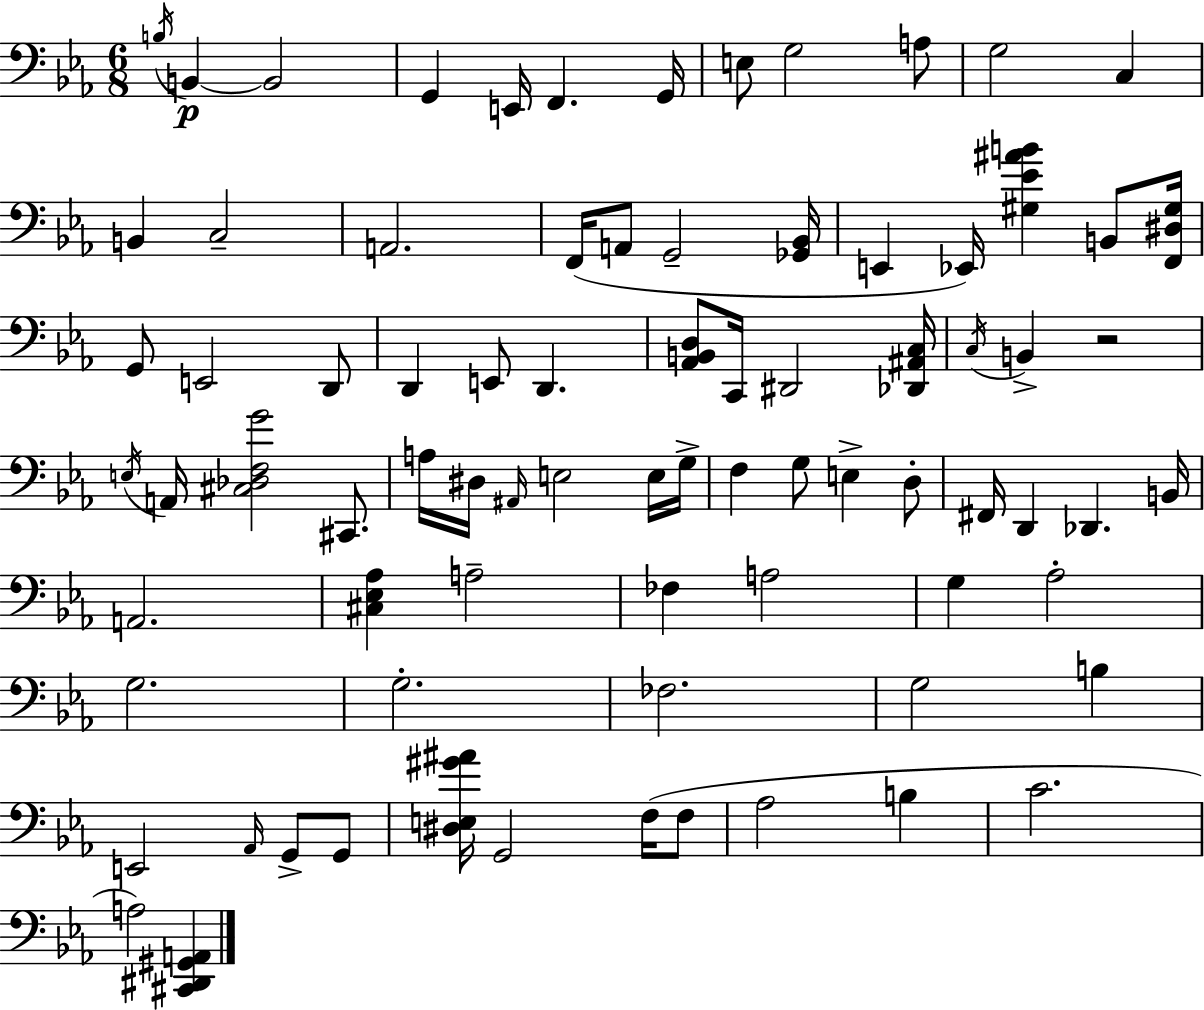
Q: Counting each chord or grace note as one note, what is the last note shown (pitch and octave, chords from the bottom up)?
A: [C#2,D#2,G#2,A2]